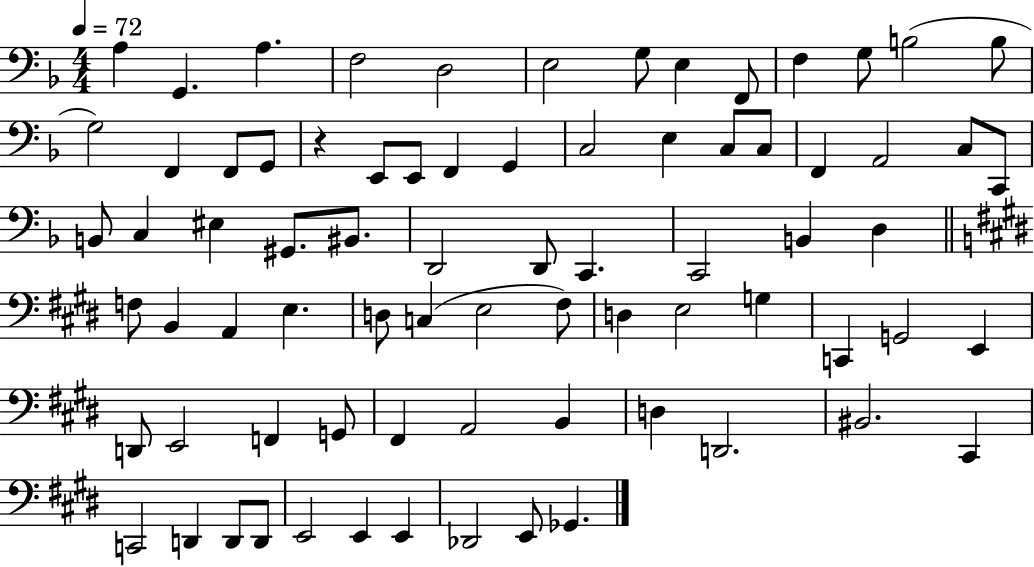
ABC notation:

X:1
T:
M:4/4
L:1/8
Q:1/4=72
K:F clef=bass
A,2 G,,3 A,3 | F,4 D,4 | E,4 G, E,2 F,, | F,2 G, (=B,4 =B, |
G,4) F,,2 F,, G,, | z2 E,, E,, F,,2 G,,2 | C,4 E,2 C, C, | F,,2 A,,4 C, C,, |
=B,, C,2 ^E,2 ^G,,3/2 ^B,,3/2 | D,,4 D,, C,,3 | C,,4 =B,,2 D,2 ||
K:E clef=bass
=F, B,,2 A,,2 E,3 | =D, (=C,2 E,4 F,) | =D,2 E,4 =G,2 | =C,,2 =G,,4 E,,2 |
=D,, E,,4 =F,,2 =G,, | F,,2 A,,4 B,,2 | =D,2 =D,,6 | ^B,,6 C,,2 |
=C,,4 =D,,2 =D,, =D,, | E,,4 E,,2 E,,2 | _D,,4 E,, _G,,3 |]